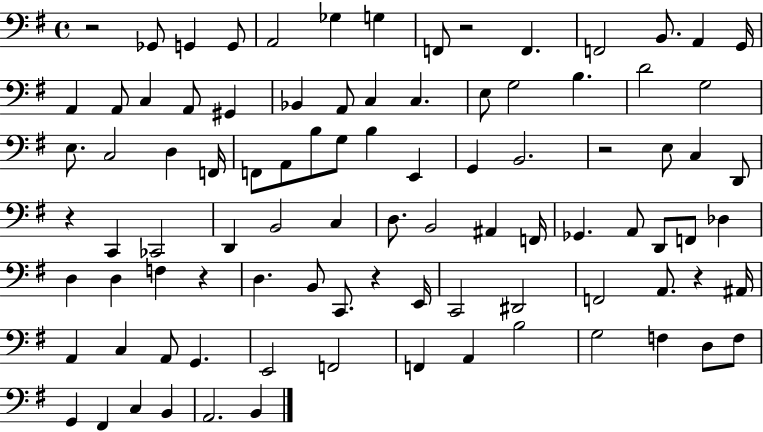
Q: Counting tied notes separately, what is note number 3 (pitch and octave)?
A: G2